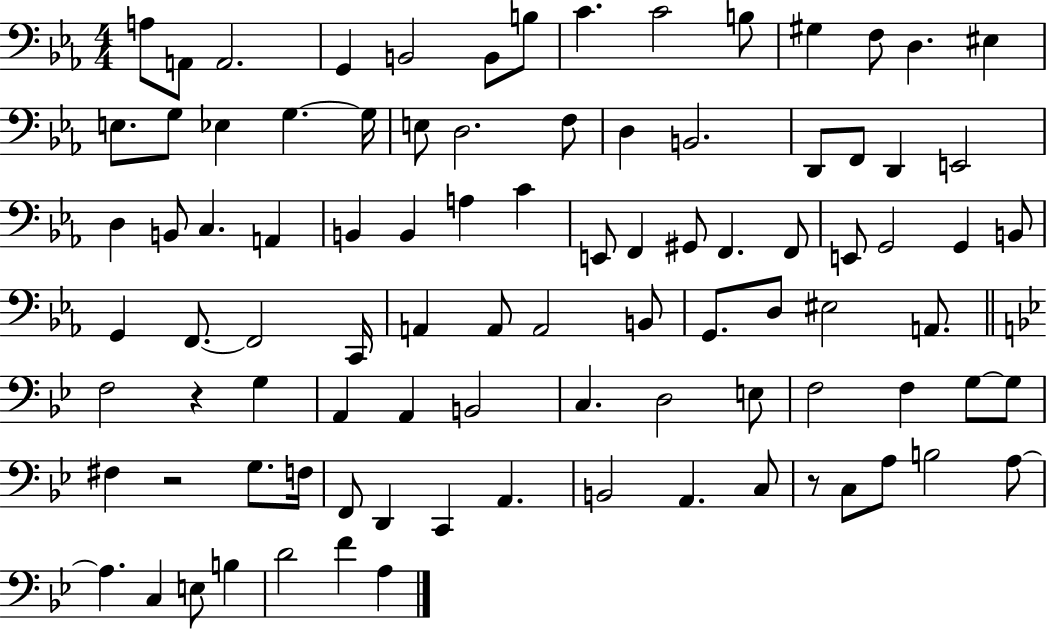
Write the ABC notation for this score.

X:1
T:
M:4/4
L:1/8
K:Eb clef=bass
=A, =A,, =A,,6 | G,,2 =B,,4 =B,, =B, | C3 C4 =B, | ^G,2 F, D,3 ^E,2 |
=E,3/2 G, _E,2 G,3- G,/2 | =E, D,6 F, | D,2 =B,,6 | D,, F,, D,,2 =E,,4 |
D,2 =B,, C,3 =A,,2 | =B,,2 =B,,2 =A,2 C2 | =E,, F,,2 ^G,, F,,3 F,, | =E,, G,,4 G,,2 =B,, |
G,,2 F,,3/2- F,,4 C,,/2 | =A,,2 =A,, =A,,4 =B,, | G,,3/2 D, ^E,4 =A,,3/2 ||
K:Gm clef=bass
F,4 z2 G,2 | A,,2 A,,2 =B,,4 | C,3 D,4 =E, | F,4 F,2 G,- G, |
^F,2 z4 G,3/2 =F,/2 | F,, D,,2 C,,2 A,,3 | =B,,4 A,,3 C, | z C, A, =B,4 A,- |
A,3 C,2 =E, =B,2 | D4 F2 A,2 |]